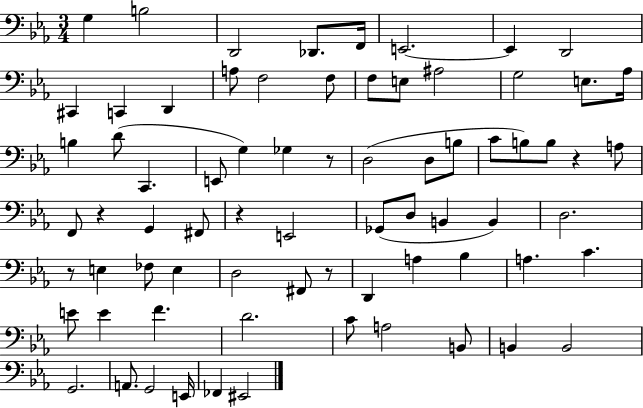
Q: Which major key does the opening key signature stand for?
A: Eb major